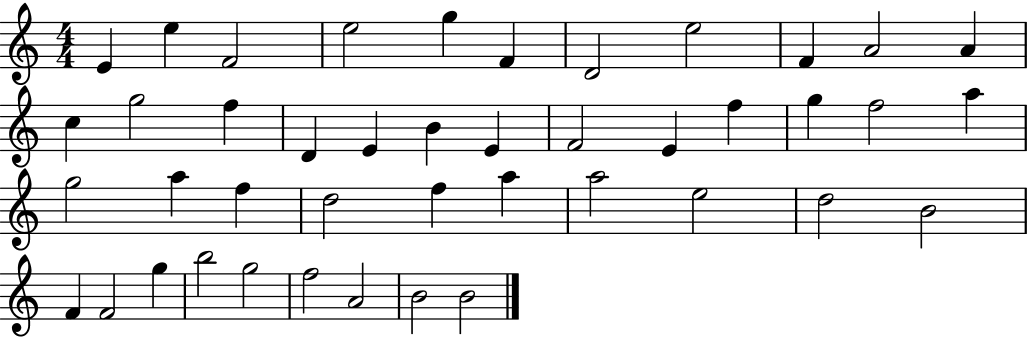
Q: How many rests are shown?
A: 0